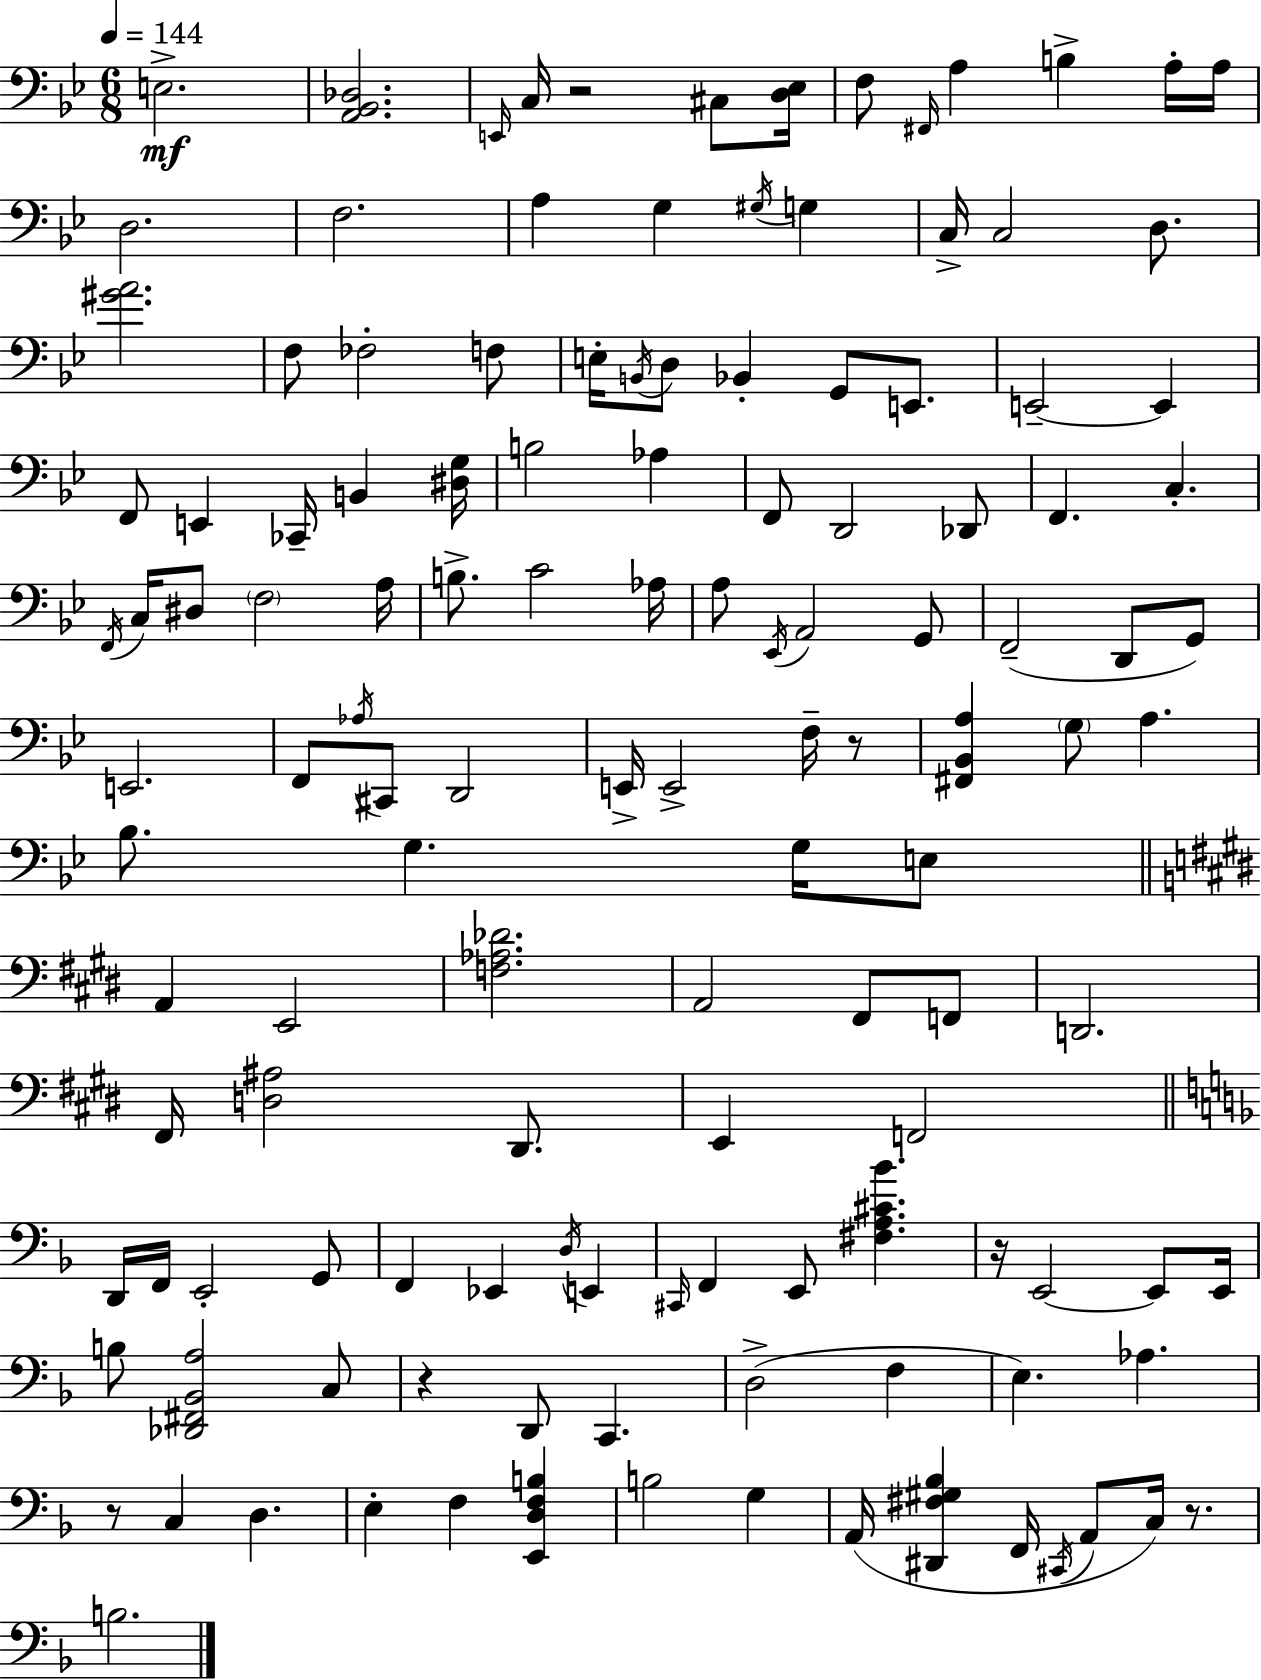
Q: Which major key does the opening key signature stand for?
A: Bb major